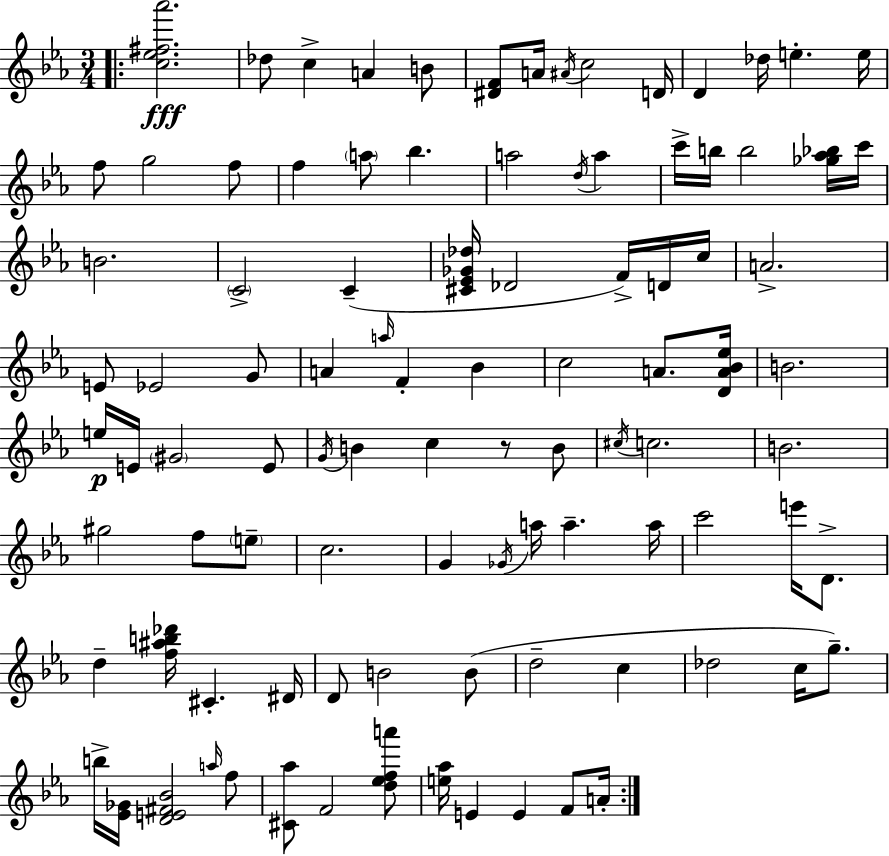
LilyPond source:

{
  \clef treble
  \numericTimeSignature
  \time 3/4
  \key c \minor
  \repeat volta 2 { \bar ".|:" <c'' ees'' fis'' aes'''>2.\fff | des''8 c''4-> a'4 b'8 | <dis' f'>8 a'16 \acciaccatura { ais'16 } c''2 d'16 | d'4 des''16 e''4.-. e''16 | \break f''8 g''2 f''8 | f''4 \parenthesize a''8 bes''4. | a''2 \acciaccatura { d''16 } a''4 | c'''16-> b''16 b''2 <ges'' aes'' bes''>16 c'''16 | \break b'2. | \parenthesize c'2-> c'4--( | <cis' ees' ges' des''>16 des'2 f'16->) d'16 c''16 | a'2.-> | \break e'8 ees'2 g'8 | a'4 \grace { a''16 } f'4-. bes'4 | c''2 a'8. <d' a' bes' ees''>16 | b'2. | \break e''16\p e'16 \parenthesize gis'2 e'8 | \acciaccatura { g'16 } b'4 c''4 r8 b'8 | \acciaccatura { cis''16 } c''2. | b'2. | \break gis''2 f''8 \parenthesize e''8-- | c''2. | g'4 \acciaccatura { ges'16 } a''16 a''4.-- a''16 | c'''2 e'''16 d'8.-> | \break d''4-- <f'' ais'' b'' des'''>16 cis'4.-. dis'16 | d'8 b'2 b'8( | d''2-- c''4 | des''2 c''16 g''8.--) | \break b''16-> <ees' ges'>16 <d' e' fis' bes'>2 \grace { a''16 } f''8 | <cis' aes''>8 f'2 <d'' ees'' f'' a'''>8 | <e'' aes''>16 e'4 e'4 f'8 a'16-. | }
}